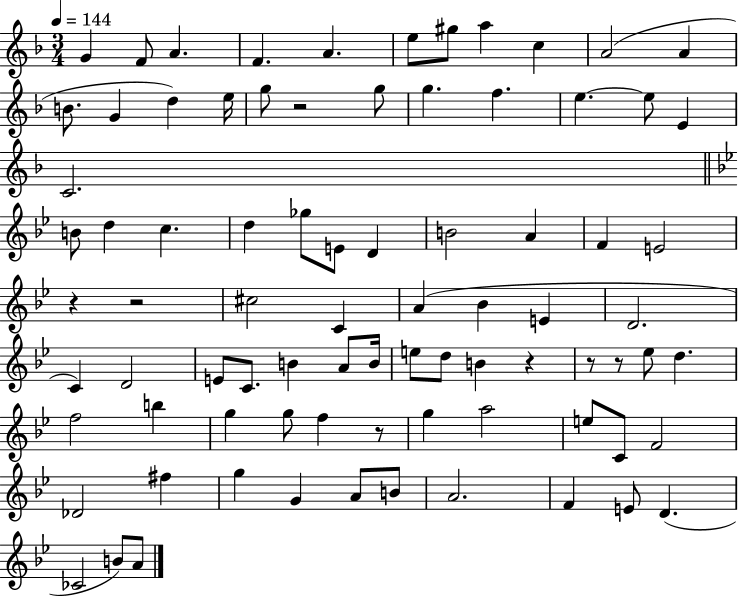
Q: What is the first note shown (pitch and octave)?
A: G4